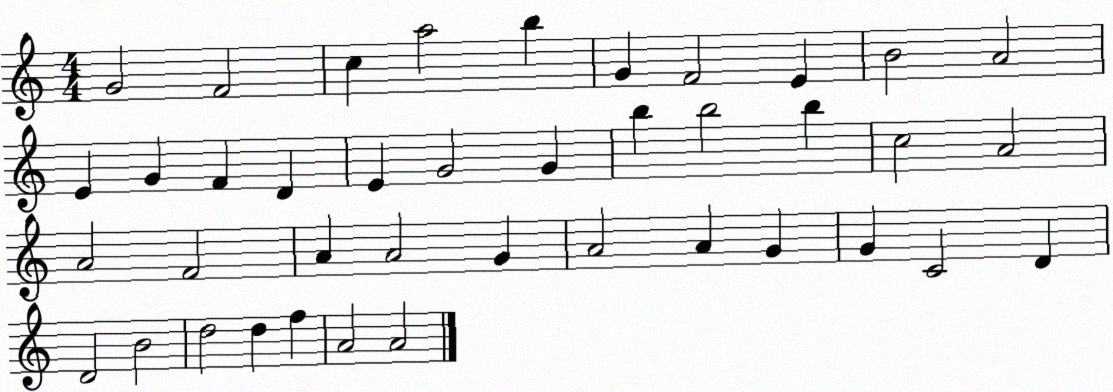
X:1
T:
M:4/4
L:1/8
K:C
G4 F4 | c2 a4 b2 | G2 F4 E2 | B4 A4 |
E2 G2 F2 D2 | E2 G4 G2 | b2 b4 b2 | c4 A4 |
A4 F4 | A2 A4 G2 | A4 A2 G2 | G2 C4 D2 |
D4 B4 | d4 d2 f2 | A4 A4 |]